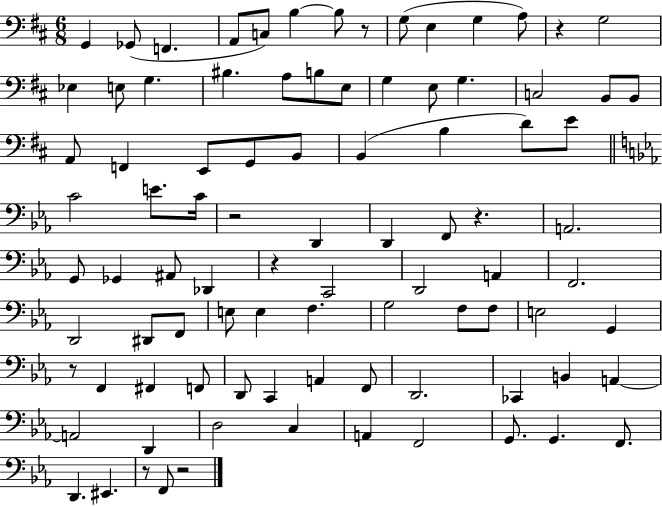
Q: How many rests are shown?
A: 8